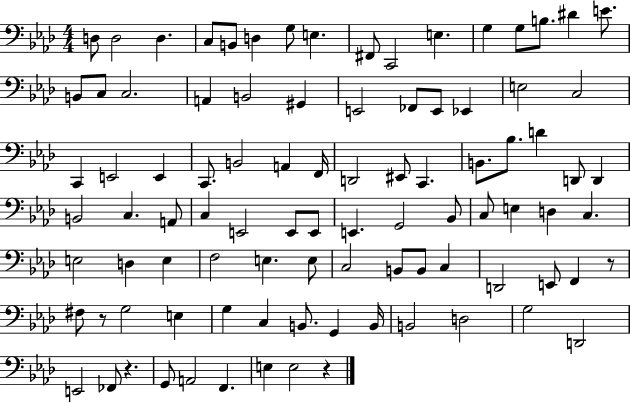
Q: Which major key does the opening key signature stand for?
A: Ab major